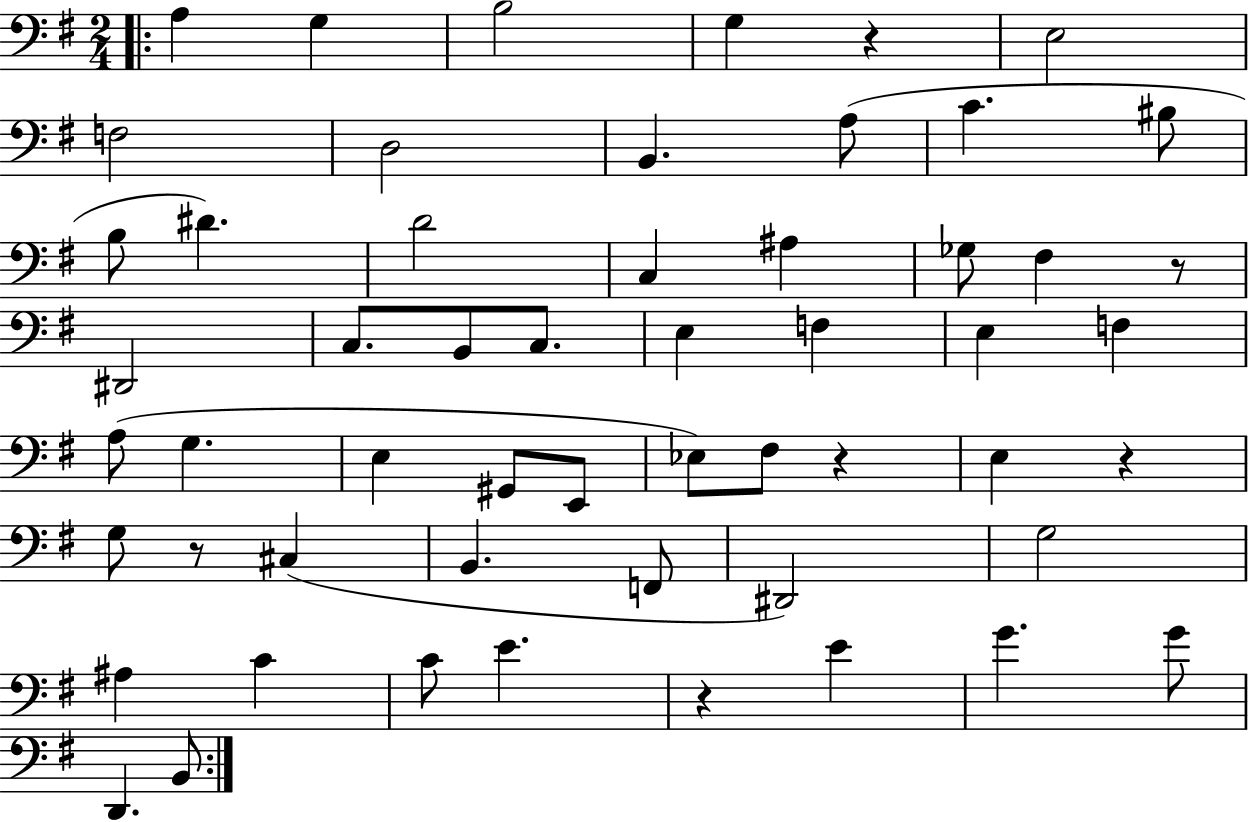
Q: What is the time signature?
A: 2/4